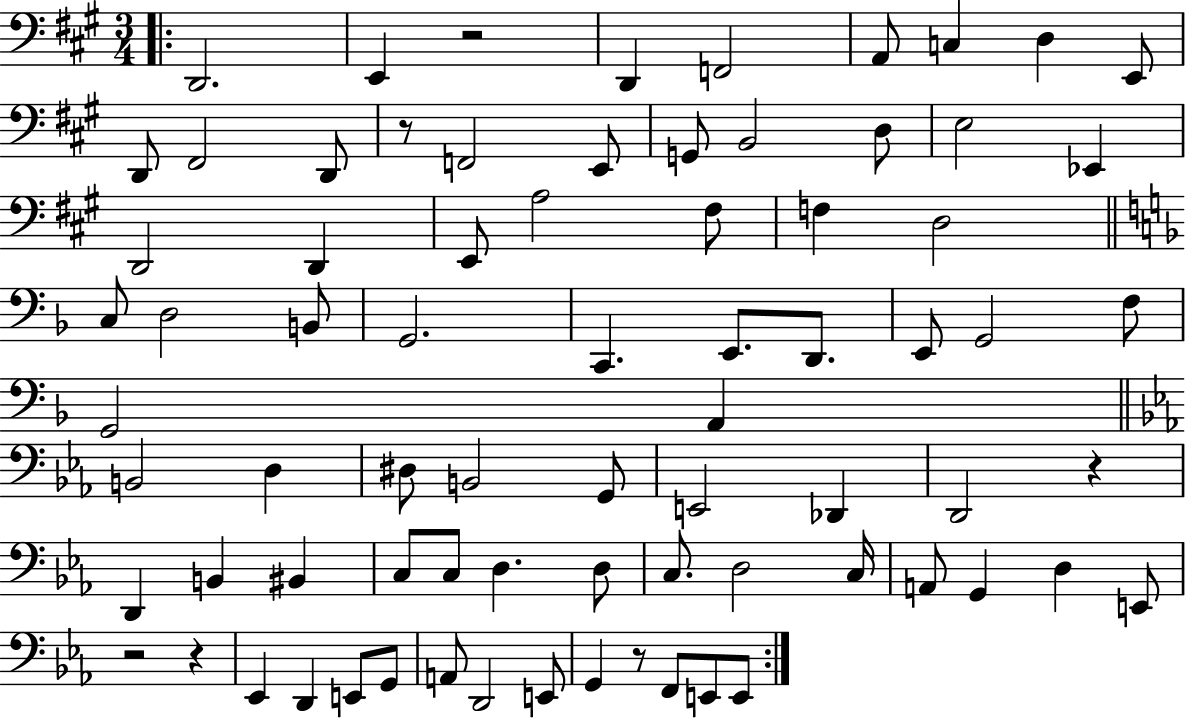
X:1
T:
M:3/4
L:1/8
K:A clef=bass
|: D,,6 | E,,2 z4 | D,,2 =F,,4 | A,, =C,2 D,2 E,, |
D,, F,,4 D,, | z =F,,4 E,, | =G,, B,,4 D, | E,4 _E,,2 |
D,,4 D,,2 | E,, A,4 F, | =F,2 D,4 ||
K:F clef=bass
C, D,4 =B,, | G,,6 | C,,3 E,,3/2 D,,3/2 | E,, G,,4 F, |
G,,4 A,,2 ||
K:Eb clef=bass
=B,,4 D,2 | ^D, =B,,4 G,, | =E,,4 _D,,2 | D,,4 z2 |
D,,2 =B,,2 ^B,,2 | C, C, D,3 D, | C,3/2 D,4 C,/2 | =A,, G,,2 D,2 =E,, |
z4 z2 | E,,2 D,,2 =E,, G,, | =A,, D,,4 =E,, | G,,2 z F,, =E,, =E,, :|